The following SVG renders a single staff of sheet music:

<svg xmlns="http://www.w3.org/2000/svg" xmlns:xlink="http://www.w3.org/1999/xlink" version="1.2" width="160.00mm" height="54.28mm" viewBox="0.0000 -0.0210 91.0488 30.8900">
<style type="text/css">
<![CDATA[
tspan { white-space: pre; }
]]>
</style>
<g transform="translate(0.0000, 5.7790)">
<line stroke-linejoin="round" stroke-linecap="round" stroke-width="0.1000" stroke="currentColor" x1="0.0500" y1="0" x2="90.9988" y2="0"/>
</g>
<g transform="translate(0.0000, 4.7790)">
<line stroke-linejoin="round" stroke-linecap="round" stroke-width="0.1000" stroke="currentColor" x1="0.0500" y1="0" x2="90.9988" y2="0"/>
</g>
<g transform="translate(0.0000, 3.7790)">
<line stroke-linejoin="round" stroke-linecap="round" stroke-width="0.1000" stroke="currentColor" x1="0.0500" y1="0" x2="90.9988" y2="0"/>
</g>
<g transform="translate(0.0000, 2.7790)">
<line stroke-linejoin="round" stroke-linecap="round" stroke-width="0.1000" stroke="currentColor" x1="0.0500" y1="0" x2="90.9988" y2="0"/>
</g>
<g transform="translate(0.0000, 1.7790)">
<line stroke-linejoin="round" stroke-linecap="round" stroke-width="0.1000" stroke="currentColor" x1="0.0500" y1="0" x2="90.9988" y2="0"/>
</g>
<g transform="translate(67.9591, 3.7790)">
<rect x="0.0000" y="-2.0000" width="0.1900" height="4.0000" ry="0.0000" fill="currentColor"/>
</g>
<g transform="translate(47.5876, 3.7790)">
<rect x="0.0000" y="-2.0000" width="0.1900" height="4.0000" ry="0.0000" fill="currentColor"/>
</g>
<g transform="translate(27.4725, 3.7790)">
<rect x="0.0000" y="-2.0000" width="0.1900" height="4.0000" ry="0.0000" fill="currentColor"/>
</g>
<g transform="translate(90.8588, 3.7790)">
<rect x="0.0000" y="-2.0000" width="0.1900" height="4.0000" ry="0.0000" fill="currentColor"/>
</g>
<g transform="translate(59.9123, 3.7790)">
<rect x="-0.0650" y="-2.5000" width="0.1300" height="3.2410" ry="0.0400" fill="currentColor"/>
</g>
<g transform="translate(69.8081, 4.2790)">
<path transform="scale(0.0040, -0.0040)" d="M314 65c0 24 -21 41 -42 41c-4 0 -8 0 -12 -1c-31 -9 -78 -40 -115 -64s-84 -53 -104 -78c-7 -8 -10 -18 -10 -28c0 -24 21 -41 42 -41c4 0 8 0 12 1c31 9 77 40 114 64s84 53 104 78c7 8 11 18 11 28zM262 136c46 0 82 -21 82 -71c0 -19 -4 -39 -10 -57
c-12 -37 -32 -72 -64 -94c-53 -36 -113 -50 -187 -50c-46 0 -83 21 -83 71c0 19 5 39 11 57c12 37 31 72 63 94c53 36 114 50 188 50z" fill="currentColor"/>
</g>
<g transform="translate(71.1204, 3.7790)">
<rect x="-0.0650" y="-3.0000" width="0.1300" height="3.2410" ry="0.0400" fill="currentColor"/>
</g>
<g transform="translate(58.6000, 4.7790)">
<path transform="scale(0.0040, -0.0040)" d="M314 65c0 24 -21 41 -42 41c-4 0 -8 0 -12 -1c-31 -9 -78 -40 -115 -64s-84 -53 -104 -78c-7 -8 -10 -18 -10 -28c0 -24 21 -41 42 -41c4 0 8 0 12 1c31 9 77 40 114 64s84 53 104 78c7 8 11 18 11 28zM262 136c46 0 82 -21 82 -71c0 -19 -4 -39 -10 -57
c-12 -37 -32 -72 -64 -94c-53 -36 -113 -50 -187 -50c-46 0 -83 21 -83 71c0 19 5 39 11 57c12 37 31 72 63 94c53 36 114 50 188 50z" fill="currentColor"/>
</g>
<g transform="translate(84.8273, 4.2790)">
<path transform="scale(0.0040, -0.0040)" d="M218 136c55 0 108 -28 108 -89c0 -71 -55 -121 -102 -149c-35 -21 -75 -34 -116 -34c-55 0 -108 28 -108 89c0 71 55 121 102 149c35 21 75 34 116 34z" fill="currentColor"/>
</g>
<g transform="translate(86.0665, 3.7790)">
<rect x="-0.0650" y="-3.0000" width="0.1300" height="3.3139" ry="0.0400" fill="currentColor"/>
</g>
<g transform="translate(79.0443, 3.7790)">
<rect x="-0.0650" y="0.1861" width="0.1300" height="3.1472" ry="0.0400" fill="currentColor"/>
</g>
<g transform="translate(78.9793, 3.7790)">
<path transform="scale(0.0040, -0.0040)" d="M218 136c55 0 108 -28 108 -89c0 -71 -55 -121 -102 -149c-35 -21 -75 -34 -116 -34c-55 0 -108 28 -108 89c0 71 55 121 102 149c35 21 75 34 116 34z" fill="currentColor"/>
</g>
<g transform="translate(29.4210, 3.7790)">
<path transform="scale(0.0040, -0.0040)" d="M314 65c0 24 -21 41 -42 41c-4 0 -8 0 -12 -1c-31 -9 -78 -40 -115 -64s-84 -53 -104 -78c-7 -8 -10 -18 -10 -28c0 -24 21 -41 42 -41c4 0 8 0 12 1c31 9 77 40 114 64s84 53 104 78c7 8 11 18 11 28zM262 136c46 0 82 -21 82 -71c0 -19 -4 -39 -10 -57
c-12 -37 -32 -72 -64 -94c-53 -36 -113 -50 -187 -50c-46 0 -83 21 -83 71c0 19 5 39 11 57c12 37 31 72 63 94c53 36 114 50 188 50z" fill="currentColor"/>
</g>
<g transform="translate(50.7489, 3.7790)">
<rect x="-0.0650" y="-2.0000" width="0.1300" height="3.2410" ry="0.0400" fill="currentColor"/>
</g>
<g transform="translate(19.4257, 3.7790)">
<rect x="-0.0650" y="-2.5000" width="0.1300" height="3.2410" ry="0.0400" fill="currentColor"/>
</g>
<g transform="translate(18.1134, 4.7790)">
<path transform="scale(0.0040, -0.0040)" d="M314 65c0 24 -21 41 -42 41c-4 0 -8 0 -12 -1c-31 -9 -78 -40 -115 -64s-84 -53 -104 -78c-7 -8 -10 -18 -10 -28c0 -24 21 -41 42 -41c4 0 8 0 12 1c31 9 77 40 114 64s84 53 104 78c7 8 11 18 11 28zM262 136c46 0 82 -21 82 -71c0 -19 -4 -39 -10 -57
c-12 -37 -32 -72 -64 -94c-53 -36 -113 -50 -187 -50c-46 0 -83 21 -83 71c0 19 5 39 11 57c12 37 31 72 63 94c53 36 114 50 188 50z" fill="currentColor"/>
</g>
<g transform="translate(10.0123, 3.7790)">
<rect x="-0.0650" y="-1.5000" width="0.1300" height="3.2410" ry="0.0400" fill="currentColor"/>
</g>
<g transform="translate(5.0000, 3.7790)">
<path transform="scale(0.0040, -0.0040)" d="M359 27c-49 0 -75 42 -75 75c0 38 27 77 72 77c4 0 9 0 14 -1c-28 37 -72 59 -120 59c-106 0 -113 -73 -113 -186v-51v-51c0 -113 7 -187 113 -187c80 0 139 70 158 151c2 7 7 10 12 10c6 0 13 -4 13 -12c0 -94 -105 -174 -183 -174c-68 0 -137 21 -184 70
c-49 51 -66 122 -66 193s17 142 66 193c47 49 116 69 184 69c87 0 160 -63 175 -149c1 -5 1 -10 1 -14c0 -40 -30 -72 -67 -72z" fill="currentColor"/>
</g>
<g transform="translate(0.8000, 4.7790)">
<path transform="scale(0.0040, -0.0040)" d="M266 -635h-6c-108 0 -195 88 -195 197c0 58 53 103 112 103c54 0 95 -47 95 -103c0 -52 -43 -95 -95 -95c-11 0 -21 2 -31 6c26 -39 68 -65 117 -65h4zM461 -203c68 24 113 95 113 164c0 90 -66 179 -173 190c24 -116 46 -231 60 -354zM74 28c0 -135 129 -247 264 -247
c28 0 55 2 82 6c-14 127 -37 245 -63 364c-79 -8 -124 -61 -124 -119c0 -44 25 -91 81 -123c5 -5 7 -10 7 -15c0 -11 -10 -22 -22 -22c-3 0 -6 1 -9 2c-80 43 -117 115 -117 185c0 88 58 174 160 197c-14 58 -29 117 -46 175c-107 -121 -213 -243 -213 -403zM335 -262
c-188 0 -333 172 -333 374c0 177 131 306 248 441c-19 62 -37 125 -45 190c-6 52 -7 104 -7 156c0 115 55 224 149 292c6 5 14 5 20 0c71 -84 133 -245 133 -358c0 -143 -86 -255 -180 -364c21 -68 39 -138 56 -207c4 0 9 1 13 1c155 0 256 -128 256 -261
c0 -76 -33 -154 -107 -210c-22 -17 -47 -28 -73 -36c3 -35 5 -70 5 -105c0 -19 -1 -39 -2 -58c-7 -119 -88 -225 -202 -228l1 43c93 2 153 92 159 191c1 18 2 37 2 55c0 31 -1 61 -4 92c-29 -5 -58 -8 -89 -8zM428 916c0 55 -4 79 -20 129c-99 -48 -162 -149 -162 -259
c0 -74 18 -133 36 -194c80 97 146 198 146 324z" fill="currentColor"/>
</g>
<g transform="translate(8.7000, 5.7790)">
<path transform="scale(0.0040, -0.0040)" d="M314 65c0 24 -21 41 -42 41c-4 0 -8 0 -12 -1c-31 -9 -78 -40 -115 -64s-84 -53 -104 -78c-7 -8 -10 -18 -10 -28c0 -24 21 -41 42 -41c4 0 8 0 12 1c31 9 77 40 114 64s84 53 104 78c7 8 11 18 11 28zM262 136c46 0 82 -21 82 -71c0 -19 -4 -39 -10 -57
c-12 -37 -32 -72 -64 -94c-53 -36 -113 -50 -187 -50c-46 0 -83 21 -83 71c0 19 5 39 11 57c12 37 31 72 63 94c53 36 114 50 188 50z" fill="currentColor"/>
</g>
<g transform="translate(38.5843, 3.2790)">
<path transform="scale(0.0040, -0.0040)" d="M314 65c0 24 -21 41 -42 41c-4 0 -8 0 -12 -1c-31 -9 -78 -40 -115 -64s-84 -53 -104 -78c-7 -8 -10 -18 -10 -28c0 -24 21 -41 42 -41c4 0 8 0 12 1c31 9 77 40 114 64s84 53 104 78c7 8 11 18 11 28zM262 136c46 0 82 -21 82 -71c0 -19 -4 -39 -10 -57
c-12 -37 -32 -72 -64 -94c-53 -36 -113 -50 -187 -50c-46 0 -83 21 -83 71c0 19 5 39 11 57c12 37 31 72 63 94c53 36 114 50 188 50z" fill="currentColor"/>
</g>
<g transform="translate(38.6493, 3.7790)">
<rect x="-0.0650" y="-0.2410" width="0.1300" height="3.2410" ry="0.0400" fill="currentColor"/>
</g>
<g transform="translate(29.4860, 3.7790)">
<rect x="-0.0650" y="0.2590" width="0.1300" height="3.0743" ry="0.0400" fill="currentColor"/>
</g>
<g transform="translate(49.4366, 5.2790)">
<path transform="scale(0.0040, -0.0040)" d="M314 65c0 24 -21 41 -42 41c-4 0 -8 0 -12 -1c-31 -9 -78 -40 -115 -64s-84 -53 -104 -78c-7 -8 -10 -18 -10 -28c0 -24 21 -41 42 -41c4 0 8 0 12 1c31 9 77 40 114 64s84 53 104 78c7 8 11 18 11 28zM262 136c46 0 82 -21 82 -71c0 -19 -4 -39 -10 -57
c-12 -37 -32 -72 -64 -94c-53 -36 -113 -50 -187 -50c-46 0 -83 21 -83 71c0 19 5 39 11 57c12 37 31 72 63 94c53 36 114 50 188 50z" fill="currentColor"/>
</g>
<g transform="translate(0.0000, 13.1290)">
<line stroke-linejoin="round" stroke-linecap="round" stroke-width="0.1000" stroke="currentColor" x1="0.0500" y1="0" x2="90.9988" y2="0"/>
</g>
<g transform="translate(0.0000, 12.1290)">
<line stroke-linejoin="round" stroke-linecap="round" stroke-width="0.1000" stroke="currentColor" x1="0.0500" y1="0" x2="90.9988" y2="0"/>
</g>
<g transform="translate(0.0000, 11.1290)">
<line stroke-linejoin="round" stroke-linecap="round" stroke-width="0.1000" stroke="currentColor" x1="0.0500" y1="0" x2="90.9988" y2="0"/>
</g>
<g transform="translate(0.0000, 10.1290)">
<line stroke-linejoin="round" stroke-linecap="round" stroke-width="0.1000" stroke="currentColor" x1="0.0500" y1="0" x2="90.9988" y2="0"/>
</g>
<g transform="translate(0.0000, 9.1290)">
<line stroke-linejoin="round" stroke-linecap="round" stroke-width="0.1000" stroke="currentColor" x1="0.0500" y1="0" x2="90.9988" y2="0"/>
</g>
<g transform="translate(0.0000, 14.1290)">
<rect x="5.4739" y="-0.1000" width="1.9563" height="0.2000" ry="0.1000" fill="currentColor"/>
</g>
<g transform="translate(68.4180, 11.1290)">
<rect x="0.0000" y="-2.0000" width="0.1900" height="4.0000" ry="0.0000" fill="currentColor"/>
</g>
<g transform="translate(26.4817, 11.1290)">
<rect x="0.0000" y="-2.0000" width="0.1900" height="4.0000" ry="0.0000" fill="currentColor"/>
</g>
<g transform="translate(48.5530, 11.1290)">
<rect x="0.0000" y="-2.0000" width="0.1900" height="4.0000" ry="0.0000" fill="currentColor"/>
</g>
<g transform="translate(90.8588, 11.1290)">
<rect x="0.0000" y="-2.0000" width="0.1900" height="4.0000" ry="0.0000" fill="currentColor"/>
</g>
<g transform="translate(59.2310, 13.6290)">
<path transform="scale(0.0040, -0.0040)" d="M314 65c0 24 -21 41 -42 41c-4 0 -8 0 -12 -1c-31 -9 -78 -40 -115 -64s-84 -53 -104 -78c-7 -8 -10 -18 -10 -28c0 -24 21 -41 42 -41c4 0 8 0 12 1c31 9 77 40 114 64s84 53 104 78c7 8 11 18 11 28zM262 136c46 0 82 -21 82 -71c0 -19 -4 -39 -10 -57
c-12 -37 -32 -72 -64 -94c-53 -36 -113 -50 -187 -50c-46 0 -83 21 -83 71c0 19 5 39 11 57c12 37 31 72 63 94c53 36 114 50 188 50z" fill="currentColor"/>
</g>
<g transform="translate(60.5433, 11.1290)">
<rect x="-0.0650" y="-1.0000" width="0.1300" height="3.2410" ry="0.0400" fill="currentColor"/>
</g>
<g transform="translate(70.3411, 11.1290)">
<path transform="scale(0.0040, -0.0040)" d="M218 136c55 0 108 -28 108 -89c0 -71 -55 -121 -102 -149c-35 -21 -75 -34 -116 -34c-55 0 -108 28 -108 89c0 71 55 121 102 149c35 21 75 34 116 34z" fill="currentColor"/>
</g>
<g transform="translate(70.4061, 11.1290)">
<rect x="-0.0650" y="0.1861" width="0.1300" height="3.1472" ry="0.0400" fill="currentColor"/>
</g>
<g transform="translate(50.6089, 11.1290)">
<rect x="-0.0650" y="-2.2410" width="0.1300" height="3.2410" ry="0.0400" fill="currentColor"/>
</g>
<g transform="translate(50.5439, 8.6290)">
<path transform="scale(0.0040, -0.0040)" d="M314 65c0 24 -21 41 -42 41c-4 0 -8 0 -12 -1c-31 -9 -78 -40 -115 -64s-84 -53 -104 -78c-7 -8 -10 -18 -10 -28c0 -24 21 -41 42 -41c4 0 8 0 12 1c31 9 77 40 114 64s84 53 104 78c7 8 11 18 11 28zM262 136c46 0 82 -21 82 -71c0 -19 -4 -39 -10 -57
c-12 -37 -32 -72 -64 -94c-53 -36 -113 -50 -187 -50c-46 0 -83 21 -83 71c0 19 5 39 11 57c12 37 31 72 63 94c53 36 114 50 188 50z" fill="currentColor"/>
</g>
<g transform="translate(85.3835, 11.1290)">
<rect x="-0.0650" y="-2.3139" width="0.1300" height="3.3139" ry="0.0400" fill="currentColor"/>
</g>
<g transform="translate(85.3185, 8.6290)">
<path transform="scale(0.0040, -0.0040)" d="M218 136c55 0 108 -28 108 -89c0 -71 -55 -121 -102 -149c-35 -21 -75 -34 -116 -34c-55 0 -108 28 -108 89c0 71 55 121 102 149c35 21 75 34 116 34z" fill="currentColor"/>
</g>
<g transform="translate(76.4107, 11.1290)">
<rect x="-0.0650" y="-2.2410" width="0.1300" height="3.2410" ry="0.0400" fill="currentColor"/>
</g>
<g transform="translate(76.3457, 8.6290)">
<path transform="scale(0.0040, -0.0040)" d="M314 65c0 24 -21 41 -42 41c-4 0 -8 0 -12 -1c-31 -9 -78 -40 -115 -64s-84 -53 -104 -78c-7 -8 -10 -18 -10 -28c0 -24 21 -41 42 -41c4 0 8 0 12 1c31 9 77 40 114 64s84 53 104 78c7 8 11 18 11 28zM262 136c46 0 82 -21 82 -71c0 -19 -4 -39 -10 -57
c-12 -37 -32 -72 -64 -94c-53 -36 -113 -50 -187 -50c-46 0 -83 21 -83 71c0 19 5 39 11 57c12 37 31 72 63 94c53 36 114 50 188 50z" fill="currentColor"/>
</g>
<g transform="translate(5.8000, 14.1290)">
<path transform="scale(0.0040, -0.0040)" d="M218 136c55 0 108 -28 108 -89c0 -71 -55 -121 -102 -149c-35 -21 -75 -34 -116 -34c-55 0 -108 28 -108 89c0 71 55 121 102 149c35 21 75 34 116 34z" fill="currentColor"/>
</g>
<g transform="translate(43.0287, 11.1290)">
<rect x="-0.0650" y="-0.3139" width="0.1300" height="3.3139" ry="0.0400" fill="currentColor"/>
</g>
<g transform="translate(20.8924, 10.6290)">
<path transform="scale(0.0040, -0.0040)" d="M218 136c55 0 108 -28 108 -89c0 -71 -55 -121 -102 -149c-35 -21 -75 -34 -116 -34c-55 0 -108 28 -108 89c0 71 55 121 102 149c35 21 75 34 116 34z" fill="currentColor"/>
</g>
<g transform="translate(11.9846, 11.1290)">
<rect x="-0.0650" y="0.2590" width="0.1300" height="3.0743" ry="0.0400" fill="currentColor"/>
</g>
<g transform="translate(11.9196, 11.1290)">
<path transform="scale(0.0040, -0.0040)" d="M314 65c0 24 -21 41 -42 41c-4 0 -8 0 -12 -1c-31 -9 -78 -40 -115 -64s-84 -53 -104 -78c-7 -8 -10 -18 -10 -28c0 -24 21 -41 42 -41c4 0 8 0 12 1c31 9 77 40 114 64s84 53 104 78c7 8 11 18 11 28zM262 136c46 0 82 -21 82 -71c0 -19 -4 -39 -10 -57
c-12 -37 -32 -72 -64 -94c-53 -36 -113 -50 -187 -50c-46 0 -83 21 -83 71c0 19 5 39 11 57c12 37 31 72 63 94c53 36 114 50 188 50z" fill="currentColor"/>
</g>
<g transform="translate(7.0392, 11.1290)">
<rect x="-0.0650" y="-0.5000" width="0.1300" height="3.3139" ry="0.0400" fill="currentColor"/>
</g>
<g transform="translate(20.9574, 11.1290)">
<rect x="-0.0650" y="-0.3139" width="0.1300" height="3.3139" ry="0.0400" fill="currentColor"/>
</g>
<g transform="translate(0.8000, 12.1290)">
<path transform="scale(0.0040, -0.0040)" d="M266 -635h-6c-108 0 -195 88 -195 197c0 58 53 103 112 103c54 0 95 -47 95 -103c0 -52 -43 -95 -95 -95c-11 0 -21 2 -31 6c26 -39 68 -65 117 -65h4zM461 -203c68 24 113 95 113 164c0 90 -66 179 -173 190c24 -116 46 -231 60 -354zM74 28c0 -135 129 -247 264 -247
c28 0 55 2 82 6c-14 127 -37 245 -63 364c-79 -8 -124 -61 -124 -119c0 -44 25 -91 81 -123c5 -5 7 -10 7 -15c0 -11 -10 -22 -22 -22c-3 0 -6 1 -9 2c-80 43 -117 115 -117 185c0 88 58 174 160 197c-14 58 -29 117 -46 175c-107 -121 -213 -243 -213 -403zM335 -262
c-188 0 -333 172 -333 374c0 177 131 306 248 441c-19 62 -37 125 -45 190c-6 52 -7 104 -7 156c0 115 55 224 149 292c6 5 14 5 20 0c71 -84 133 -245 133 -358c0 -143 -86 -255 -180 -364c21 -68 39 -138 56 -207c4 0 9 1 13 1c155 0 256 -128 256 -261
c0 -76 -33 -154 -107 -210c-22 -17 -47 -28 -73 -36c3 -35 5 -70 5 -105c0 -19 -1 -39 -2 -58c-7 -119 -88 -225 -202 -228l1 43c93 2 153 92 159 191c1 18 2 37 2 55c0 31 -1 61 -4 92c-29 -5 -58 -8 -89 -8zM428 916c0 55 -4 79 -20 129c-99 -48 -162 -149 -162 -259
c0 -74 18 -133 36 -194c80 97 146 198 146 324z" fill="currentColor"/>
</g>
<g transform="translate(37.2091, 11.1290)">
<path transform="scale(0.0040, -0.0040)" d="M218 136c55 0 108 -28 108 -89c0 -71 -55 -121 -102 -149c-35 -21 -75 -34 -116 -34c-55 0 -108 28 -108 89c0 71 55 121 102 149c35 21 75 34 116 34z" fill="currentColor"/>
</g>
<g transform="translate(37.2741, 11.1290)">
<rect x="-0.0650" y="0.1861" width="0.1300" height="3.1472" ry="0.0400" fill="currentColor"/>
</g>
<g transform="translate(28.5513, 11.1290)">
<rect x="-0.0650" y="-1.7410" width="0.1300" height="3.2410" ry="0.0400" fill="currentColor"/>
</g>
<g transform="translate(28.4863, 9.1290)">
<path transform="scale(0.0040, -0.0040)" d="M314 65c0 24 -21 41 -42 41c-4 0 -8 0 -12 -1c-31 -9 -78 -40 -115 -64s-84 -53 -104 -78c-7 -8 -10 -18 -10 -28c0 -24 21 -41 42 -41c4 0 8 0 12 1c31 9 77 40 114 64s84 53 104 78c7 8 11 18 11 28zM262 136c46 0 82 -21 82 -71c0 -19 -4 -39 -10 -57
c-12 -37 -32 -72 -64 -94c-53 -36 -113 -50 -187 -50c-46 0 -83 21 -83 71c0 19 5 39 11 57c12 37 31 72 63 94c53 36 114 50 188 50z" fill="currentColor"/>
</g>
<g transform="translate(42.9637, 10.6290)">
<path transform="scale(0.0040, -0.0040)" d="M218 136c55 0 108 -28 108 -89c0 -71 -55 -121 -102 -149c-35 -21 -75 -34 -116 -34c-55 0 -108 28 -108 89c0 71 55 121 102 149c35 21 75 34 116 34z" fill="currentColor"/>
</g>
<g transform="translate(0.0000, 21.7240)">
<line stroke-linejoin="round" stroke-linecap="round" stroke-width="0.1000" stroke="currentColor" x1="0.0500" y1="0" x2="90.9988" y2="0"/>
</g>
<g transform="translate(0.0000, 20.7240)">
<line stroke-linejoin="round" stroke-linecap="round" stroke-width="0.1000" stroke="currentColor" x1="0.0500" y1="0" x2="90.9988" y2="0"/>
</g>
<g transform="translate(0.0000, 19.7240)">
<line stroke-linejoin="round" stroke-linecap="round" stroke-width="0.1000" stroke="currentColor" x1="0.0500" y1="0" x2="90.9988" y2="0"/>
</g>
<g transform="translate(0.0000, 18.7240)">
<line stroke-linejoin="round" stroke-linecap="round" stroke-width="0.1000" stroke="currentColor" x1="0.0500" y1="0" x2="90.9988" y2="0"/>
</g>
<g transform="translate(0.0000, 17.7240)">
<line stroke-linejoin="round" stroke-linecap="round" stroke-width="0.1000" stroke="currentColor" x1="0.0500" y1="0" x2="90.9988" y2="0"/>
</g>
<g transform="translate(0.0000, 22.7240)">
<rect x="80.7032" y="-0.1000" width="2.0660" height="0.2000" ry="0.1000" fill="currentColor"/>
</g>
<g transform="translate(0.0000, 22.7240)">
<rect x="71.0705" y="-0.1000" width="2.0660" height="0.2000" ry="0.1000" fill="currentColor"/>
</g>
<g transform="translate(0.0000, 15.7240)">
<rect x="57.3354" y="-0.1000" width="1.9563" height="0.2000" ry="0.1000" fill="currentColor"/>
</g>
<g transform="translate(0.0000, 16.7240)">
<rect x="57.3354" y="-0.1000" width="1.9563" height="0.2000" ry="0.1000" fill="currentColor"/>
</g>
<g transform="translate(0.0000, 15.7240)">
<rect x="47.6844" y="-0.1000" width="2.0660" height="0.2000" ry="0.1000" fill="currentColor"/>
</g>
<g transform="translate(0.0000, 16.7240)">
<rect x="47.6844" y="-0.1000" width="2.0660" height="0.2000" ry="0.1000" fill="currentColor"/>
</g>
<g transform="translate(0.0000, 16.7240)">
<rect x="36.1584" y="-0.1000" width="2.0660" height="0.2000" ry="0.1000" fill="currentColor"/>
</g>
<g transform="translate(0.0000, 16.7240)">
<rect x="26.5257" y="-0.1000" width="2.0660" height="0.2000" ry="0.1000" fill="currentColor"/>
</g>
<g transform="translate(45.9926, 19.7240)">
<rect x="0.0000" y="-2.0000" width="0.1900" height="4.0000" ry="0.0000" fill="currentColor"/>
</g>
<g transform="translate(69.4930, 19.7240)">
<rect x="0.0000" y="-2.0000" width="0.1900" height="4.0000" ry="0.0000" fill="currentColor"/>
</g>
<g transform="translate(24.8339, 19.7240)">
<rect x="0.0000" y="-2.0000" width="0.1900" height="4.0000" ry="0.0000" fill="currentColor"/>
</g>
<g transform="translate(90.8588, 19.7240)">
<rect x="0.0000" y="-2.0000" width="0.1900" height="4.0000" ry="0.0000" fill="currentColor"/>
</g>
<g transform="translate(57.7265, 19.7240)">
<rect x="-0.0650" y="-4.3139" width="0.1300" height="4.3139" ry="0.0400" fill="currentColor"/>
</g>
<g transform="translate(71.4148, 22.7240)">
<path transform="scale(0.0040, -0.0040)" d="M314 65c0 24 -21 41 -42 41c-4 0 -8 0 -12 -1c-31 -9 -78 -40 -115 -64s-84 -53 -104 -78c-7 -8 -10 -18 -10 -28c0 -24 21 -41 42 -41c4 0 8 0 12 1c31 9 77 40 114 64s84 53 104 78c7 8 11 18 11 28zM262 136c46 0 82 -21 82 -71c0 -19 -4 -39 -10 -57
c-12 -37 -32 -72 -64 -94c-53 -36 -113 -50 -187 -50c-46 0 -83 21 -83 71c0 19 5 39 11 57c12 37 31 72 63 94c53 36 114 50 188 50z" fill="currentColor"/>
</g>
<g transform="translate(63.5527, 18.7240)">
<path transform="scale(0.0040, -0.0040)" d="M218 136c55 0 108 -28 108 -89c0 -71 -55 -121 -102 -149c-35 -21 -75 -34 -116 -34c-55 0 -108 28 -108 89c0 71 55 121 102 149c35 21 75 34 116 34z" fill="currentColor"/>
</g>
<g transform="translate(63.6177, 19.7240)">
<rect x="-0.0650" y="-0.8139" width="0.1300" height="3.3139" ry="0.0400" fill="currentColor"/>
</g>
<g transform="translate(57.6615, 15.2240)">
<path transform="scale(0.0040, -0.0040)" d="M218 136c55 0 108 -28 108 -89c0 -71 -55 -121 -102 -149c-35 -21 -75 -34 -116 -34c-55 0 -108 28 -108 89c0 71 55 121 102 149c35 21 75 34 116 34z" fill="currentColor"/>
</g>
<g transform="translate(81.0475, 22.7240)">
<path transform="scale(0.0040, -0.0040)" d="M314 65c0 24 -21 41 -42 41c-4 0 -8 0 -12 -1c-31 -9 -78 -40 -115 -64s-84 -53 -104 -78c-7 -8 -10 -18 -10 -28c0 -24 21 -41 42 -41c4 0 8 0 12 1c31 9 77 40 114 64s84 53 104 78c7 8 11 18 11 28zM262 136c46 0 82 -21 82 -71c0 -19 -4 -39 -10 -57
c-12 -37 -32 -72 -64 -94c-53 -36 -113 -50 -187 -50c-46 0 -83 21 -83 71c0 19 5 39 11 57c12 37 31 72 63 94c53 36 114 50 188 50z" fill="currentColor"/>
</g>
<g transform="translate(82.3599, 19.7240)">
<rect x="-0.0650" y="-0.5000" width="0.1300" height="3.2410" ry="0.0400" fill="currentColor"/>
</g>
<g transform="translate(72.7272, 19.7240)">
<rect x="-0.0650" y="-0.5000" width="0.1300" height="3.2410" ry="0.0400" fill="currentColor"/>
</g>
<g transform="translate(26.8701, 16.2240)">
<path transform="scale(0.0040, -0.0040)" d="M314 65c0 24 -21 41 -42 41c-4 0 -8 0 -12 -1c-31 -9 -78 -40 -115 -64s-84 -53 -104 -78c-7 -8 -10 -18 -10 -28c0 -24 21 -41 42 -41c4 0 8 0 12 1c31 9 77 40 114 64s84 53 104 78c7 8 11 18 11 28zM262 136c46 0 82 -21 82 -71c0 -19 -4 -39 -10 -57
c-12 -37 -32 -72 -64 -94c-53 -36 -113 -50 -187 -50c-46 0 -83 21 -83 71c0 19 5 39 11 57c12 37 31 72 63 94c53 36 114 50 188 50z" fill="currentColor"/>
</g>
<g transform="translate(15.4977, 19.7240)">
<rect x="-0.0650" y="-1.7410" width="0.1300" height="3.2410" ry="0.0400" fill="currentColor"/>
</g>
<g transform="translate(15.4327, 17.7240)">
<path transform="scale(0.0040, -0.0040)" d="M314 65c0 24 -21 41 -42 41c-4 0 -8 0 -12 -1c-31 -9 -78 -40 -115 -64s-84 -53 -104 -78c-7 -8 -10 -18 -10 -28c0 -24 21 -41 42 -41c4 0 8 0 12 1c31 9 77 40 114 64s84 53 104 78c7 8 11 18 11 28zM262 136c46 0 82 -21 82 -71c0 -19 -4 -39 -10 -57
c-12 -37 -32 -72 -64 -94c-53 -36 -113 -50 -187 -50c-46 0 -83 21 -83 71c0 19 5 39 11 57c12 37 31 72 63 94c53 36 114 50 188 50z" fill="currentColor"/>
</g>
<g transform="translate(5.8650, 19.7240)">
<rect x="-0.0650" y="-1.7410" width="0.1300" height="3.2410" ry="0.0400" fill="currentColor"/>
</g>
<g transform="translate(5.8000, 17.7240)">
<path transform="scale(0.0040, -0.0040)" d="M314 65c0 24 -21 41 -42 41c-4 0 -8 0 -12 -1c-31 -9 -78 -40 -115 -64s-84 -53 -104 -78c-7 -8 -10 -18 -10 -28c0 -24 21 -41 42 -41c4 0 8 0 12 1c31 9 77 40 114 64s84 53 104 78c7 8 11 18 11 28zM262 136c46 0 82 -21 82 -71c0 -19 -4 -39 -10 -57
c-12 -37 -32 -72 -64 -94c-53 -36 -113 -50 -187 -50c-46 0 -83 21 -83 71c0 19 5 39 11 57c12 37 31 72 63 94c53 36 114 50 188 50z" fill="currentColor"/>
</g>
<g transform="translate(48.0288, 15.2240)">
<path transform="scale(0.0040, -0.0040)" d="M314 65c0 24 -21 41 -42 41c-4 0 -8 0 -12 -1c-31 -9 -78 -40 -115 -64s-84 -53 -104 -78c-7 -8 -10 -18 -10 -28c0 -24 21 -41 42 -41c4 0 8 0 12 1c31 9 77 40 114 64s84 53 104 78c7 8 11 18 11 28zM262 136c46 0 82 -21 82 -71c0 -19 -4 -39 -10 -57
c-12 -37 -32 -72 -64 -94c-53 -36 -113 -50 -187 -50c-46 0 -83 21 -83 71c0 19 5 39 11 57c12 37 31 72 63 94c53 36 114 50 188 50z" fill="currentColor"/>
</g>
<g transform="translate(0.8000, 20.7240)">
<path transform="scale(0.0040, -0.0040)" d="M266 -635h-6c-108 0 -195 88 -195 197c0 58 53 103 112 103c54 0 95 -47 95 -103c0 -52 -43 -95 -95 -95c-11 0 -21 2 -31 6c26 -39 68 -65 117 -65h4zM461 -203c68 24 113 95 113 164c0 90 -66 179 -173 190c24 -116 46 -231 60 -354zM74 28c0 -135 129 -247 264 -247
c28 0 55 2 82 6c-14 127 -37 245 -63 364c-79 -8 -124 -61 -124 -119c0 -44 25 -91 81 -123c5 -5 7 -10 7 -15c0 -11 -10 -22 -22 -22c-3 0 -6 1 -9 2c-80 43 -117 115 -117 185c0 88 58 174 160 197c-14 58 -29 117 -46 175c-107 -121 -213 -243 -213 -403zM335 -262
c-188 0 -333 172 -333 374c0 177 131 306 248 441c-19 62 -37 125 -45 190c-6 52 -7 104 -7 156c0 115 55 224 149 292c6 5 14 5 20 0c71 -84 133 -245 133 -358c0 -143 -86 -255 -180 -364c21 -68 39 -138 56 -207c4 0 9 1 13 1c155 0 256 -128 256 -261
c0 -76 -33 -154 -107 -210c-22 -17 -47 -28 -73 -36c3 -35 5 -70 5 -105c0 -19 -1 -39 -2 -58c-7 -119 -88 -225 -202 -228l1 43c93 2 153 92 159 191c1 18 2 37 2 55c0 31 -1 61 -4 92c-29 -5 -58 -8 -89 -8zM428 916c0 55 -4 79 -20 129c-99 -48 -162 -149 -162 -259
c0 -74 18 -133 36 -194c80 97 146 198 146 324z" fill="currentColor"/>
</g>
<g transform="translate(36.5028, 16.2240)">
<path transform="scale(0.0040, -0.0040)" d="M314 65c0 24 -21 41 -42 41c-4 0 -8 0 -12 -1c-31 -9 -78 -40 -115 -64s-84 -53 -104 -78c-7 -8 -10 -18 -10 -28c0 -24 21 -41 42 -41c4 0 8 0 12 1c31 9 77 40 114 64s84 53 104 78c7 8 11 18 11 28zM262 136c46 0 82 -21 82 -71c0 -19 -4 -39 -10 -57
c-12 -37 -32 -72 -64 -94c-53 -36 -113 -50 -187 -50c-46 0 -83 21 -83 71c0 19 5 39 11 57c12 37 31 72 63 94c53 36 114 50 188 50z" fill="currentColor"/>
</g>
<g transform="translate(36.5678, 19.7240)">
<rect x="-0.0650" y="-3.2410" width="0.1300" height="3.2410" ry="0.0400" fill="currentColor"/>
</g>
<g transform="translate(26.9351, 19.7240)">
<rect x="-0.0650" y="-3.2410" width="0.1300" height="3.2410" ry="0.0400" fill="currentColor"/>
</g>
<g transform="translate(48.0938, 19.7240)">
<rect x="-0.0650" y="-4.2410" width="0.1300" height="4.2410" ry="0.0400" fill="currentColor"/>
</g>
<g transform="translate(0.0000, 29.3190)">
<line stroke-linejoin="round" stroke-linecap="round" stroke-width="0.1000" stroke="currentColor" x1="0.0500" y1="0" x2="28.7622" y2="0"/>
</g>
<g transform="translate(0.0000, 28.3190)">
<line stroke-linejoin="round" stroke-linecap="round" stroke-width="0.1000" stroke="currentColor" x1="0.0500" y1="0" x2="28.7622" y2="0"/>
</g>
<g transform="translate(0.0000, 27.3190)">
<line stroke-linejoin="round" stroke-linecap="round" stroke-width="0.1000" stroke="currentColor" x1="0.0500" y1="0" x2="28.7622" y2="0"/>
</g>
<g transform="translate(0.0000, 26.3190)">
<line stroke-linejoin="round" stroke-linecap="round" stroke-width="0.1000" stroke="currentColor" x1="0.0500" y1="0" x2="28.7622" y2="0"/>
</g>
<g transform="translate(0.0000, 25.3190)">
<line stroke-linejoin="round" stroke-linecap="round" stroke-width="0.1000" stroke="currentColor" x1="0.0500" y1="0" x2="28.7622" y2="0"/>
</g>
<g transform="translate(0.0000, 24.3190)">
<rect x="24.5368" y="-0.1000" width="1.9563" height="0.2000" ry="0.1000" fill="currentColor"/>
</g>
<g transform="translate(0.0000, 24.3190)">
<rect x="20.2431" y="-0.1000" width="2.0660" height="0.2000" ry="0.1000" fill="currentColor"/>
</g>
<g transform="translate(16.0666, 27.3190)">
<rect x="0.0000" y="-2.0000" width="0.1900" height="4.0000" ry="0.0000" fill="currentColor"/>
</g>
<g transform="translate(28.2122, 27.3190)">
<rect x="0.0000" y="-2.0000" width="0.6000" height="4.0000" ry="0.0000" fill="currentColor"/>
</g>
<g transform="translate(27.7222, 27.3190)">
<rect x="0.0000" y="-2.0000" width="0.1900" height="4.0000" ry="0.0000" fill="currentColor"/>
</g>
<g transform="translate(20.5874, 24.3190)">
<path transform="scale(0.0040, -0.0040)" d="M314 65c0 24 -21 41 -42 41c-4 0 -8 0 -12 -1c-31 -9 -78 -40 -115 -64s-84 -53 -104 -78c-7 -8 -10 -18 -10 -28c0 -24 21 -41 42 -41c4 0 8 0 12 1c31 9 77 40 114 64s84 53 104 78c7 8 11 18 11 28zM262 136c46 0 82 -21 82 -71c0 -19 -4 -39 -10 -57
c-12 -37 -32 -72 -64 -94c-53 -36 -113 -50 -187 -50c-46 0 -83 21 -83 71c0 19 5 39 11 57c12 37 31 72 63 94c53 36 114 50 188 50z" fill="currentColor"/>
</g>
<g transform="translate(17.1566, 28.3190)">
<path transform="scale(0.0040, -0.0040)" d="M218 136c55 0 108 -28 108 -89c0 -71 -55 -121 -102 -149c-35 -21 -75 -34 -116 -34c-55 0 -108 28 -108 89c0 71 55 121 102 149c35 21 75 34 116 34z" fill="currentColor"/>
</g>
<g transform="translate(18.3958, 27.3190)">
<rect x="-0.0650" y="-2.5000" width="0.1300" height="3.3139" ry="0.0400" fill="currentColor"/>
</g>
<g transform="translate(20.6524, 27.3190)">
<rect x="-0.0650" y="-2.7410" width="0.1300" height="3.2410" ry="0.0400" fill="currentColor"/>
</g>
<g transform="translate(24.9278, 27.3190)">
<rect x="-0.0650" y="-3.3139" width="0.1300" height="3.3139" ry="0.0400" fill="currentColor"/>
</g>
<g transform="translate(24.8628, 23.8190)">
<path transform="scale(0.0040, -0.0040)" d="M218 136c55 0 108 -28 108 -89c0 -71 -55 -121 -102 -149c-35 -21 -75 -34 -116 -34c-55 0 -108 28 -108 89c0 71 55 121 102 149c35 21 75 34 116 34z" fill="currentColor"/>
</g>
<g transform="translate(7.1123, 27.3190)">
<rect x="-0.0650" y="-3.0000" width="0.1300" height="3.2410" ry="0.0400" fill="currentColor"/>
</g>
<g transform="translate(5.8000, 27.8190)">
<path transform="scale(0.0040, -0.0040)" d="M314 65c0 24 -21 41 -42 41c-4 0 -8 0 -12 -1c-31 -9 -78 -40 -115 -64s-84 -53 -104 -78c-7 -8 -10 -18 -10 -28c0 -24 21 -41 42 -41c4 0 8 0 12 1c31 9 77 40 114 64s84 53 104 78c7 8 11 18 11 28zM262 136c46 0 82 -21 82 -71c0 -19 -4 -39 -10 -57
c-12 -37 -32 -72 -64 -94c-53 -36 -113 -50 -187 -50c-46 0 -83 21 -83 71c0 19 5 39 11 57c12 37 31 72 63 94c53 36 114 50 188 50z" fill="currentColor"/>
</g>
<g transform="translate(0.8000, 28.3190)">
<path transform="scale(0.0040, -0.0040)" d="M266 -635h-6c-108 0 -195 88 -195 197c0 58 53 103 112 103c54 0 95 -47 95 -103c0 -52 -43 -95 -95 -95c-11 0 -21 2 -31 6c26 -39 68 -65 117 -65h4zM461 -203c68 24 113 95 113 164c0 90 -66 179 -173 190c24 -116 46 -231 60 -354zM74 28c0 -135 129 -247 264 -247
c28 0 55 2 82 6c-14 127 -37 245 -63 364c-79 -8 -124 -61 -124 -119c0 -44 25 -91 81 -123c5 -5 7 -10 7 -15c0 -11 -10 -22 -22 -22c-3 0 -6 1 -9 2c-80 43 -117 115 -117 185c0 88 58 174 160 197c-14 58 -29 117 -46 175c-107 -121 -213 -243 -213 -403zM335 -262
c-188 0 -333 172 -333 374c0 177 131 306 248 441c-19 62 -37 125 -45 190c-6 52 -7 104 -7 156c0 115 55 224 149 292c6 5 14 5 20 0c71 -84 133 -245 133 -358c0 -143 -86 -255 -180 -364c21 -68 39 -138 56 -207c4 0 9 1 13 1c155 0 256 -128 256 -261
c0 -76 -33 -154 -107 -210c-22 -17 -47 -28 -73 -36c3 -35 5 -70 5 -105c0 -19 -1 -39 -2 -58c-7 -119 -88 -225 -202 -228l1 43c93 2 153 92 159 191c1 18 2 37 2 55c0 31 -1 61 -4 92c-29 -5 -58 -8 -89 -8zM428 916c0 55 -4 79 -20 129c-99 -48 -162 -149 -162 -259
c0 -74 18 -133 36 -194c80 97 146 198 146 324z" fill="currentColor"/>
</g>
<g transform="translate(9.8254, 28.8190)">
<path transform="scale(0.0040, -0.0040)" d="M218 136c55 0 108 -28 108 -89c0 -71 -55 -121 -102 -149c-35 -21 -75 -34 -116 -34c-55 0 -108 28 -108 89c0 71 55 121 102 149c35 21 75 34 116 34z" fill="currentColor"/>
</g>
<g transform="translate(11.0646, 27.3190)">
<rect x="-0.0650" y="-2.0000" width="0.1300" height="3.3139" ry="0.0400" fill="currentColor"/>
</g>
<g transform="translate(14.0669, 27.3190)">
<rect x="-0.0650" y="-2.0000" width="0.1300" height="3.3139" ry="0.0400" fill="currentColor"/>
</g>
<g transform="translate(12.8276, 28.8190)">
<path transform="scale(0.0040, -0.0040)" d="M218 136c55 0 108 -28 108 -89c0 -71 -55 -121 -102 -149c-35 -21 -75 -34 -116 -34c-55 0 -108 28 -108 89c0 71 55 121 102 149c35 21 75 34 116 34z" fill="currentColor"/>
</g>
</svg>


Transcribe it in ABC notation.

X:1
T:
M:C
L:1/8
K:C
E4 G4 | B4 c4 | F4 G4 | A4 B2 A2 |
C2 B4 c2 | f4 B2 c2 | g4 D4 | B2 g4 g2 |
f4 f4 | b4 b4 | d'4 d'2 d2 | C4 C4 |
A4 F2 F2 | G2 a4 b2 |]